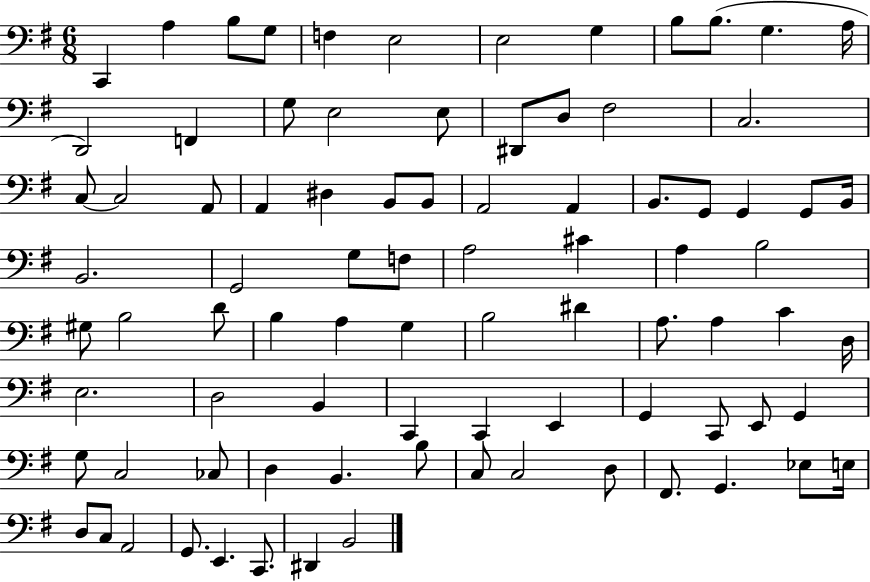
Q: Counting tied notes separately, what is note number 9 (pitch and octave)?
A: B3